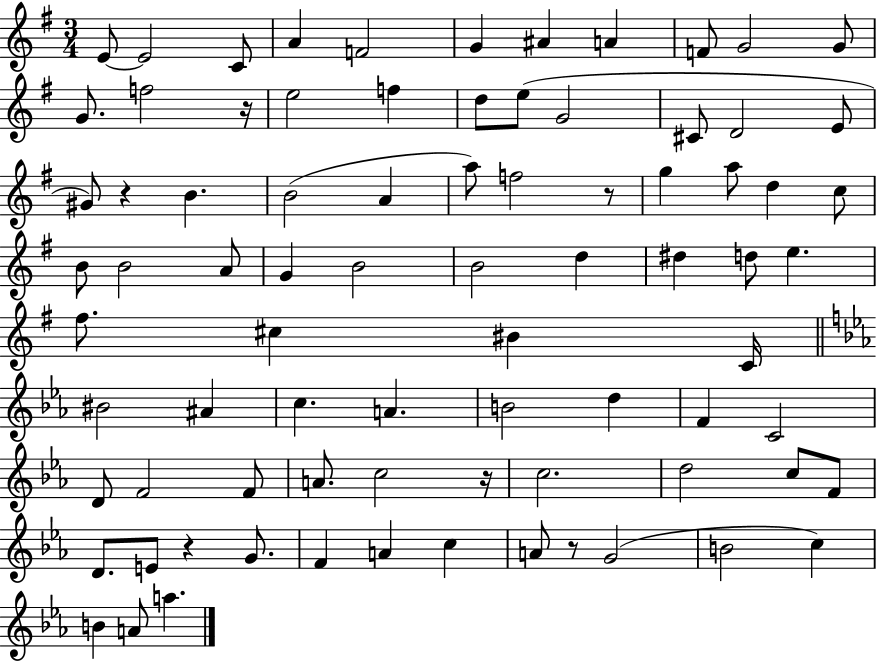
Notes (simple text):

E4/e E4/h C4/e A4/q F4/h G4/q A#4/q A4/q F4/e G4/h G4/e G4/e. F5/h R/s E5/h F5/q D5/e E5/e G4/h C#4/e D4/h E4/e G#4/e R/q B4/q. B4/h A4/q A5/e F5/h R/e G5/q A5/e D5/q C5/e B4/e B4/h A4/e G4/q B4/h B4/h D5/q D#5/q D5/e E5/q. F#5/e. C#5/q B#4/q C4/s B#4/h A#4/q C5/q. A4/q. B4/h D5/q F4/q C4/h D4/e F4/h F4/e A4/e. C5/h R/s C5/h. D5/h C5/e F4/e D4/e. E4/e R/q G4/e. F4/q A4/q C5/q A4/e R/e G4/h B4/h C5/q B4/q A4/e A5/q.